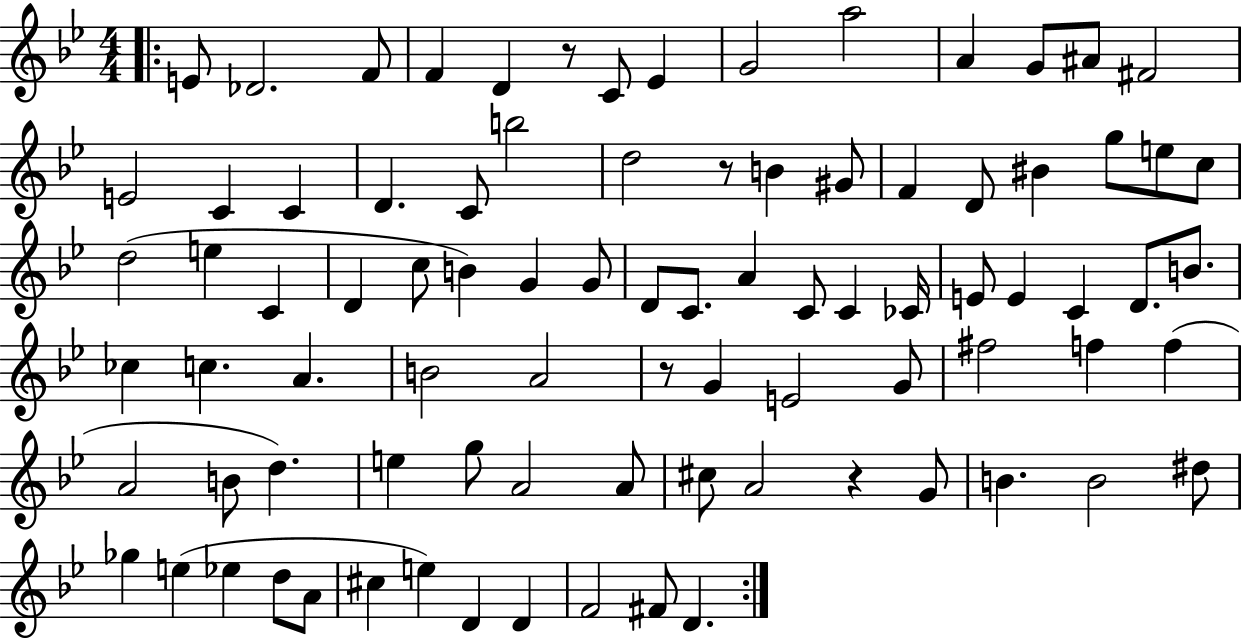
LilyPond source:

{
  \clef treble
  \numericTimeSignature
  \time 4/4
  \key bes \major
  \repeat volta 2 { \bar ".|:" e'8 des'2. f'8 | f'4 d'4 r8 c'8 ees'4 | g'2 a''2 | a'4 g'8 ais'8 fis'2 | \break e'2 c'4 c'4 | d'4. c'8 b''2 | d''2 r8 b'4 gis'8 | f'4 d'8 bis'4 g''8 e''8 c''8 | \break d''2( e''4 c'4 | d'4 c''8 b'4) g'4 g'8 | d'8 c'8. a'4 c'8 c'4 ces'16 | e'8 e'4 c'4 d'8. b'8. | \break ces''4 c''4. a'4. | b'2 a'2 | r8 g'4 e'2 g'8 | fis''2 f''4 f''4( | \break a'2 b'8 d''4.) | e''4 g''8 a'2 a'8 | cis''8 a'2 r4 g'8 | b'4. b'2 dis''8 | \break ges''4 e''4( ees''4 d''8 a'8 | cis''4 e''4) d'4 d'4 | f'2 fis'8 d'4. | }
}